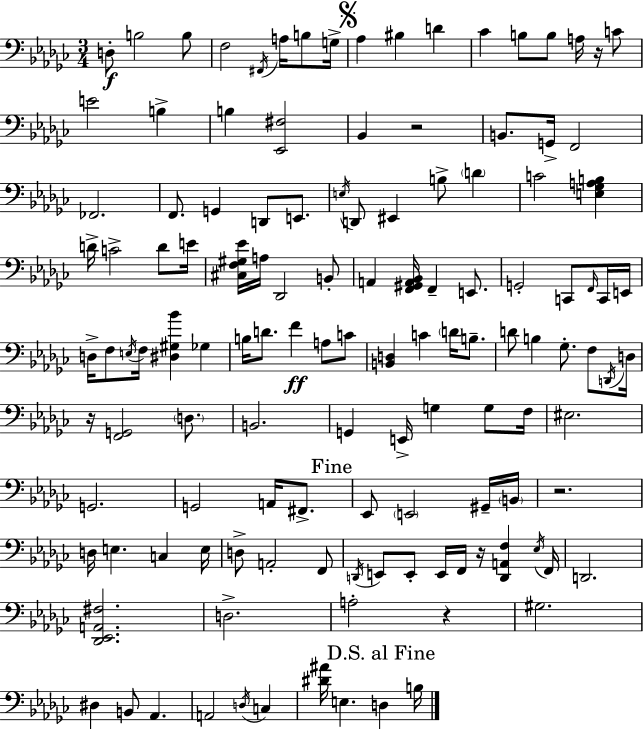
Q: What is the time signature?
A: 3/4